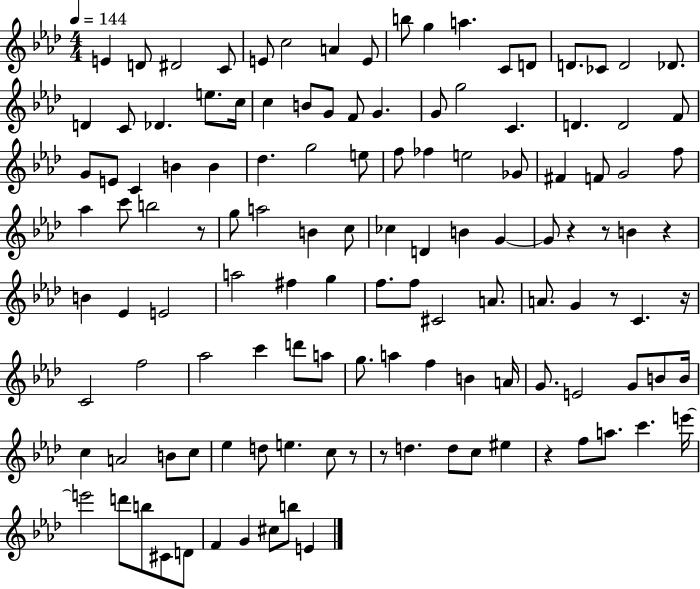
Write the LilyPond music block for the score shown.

{
  \clef treble
  \numericTimeSignature
  \time 4/4
  \key aes \major
  \tempo 4 = 144
  e'4 d'8 dis'2 c'8 | e'8 c''2 a'4 e'8 | b''8 g''4 a''4. c'8 d'8 | d'8. ces'8 d'2 des'8. | \break d'4 c'8 des'4. e''8. c''16 | c''4 b'8 g'8 f'8 g'4. | g'8 g''2 c'4. | d'4. d'2 f'8 | \break g'8 e'8 c'4 b'4 b'4 | des''4. g''2 e''8 | f''8 fes''4 e''2 ges'8 | fis'4 f'8 g'2 f''8 | \break aes''4 c'''8 b''2 r8 | g''8 a''2 b'4 c''8 | ces''4 d'4 b'4 g'4~ | g'8 r4 r8 b'4 r4 | \break b'4 ees'4 e'2 | a''2 fis''4 g''4 | f''8. f''8 cis'2 a'8. | a'8. g'4 r8 c'4. r16 | \break c'2 f''2 | aes''2 c'''4 d'''8 a''8 | g''8. a''4 f''4 b'4 a'16 | g'8. e'2 g'8 b'8 b'16 | \break c''4 a'2 b'8 c''8 | ees''4 d''8 e''4. c''8 r8 | r8 d''4. d''8 c''8 eis''4 | r4 f''8 a''8. c'''4. e'''16~ | \break e'''2 d'''8 b''8 cis'8 d'8 | f'4 g'4 cis''8 b''8 e'4 | \bar "|."
}